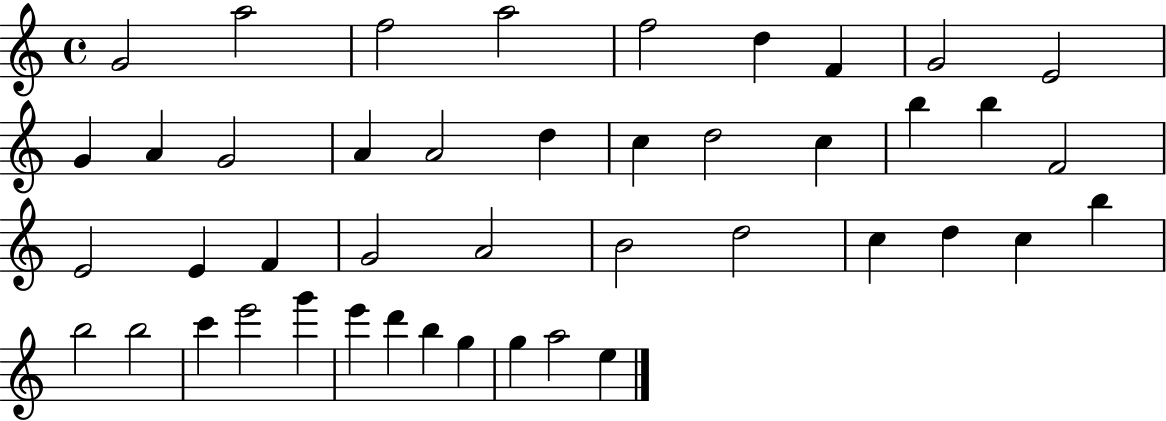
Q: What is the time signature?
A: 4/4